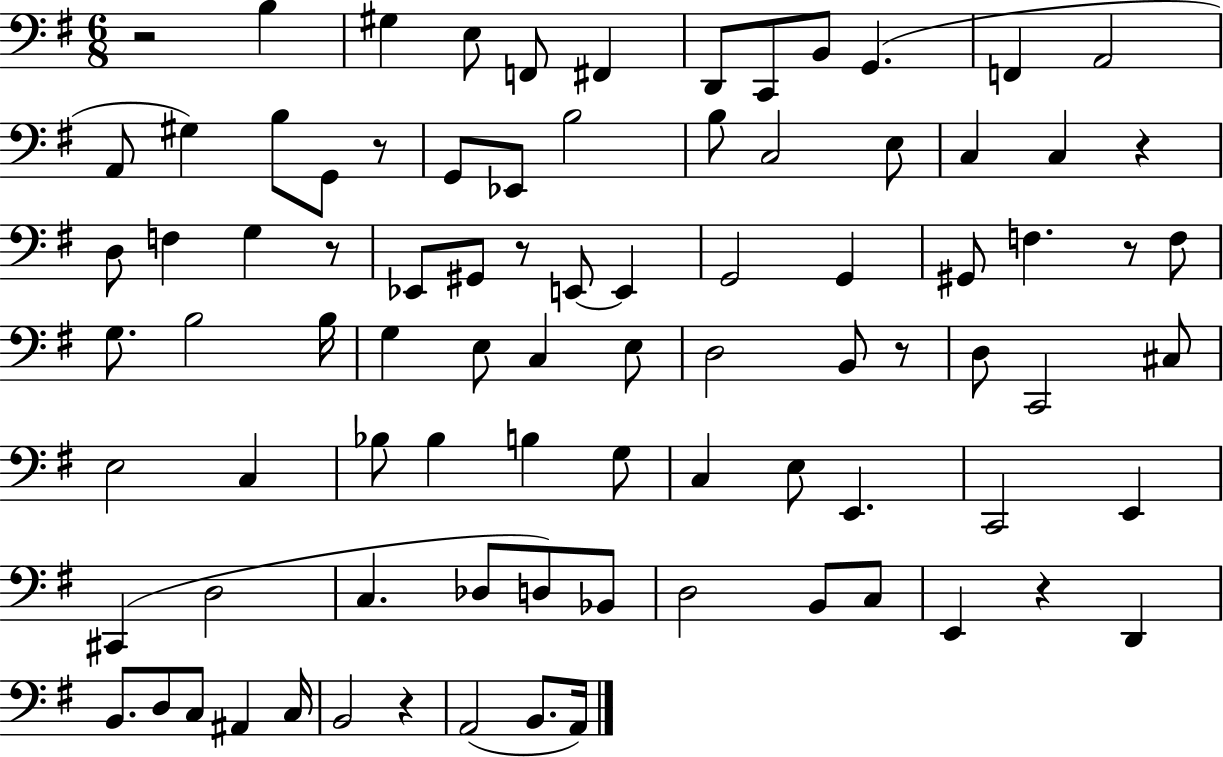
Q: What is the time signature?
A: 6/8